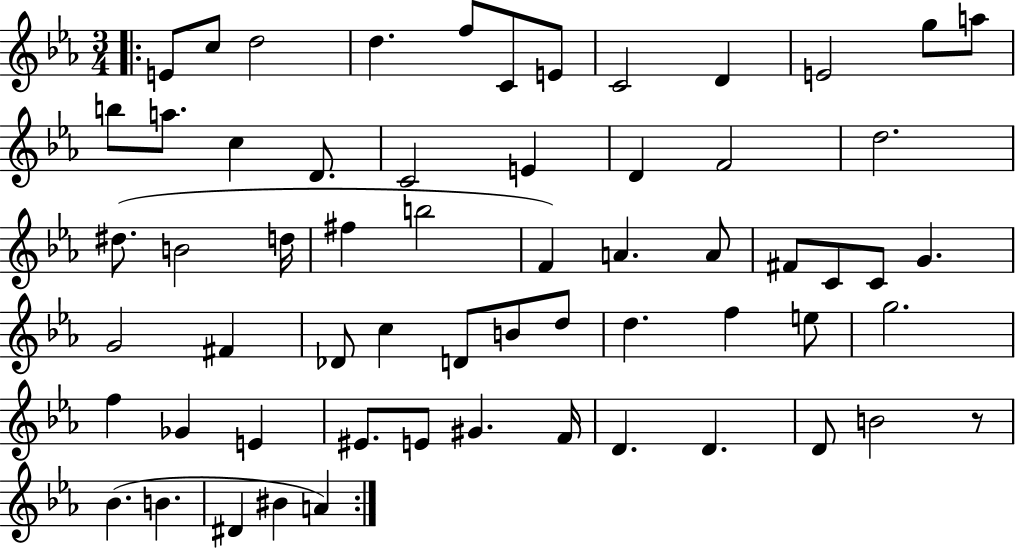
{
  \clef treble
  \numericTimeSignature
  \time 3/4
  \key ees \major
  \repeat volta 2 { \bar ".|:" e'8 c''8 d''2 | d''4. f''8 c'8 e'8 | c'2 d'4 | e'2 g''8 a''8 | \break b''8 a''8. c''4 d'8. | c'2 e'4 | d'4 f'2 | d''2. | \break dis''8.( b'2 d''16 | fis''4 b''2 | f'4) a'4. a'8 | fis'8 c'8 c'8 g'4. | \break g'2 fis'4 | des'8 c''4 d'8 b'8 d''8 | d''4. f''4 e''8 | g''2. | \break f''4 ges'4 e'4 | eis'8. e'8 gis'4. f'16 | d'4. d'4. | d'8 b'2 r8 | \break bes'4.( b'4. | dis'4 bis'4 a'4) | }
}